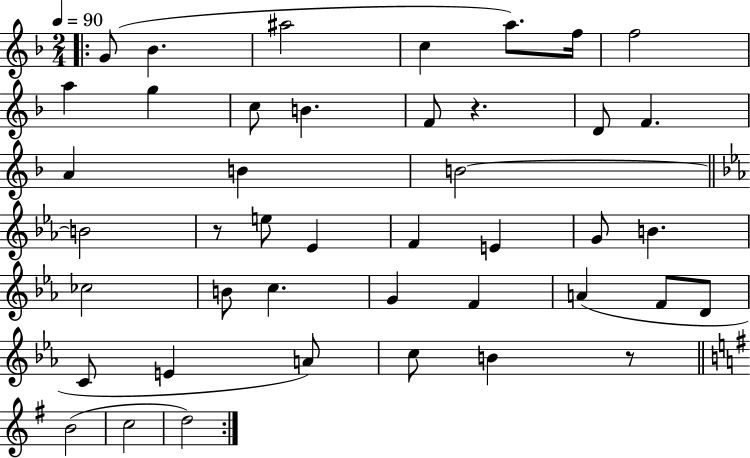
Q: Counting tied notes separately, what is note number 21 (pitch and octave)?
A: F4